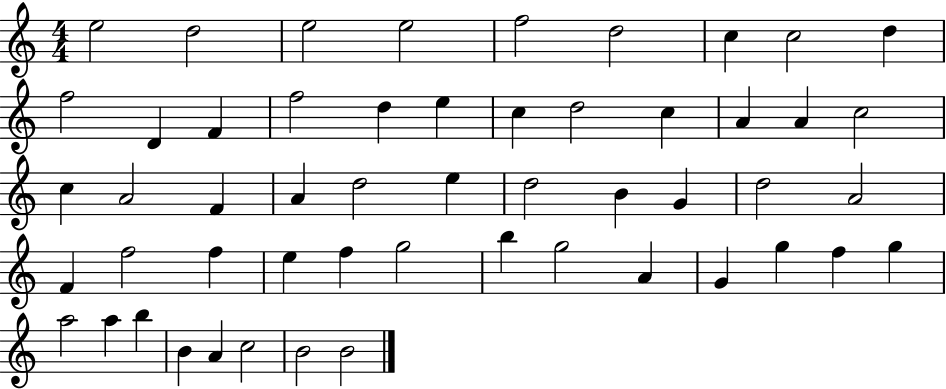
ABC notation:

X:1
T:
M:4/4
L:1/8
K:C
e4 d4 | e4 e4 | f4 d4 | c2 c4 d2 |
f4 D2 F2 | f4 d2 e2 | c2 d4 c2 | A2 A2 c4 |
c2 A4 F2 | A2 d4 e2 | d4 B2 G2 | d4 A4 |
F2 f4 f2 | e2 f2 g4 | b2 g4 A2 | G2 g2 f2 g2 |
a4 a2 b2 | B2 A2 c4 | B4 B4 |]